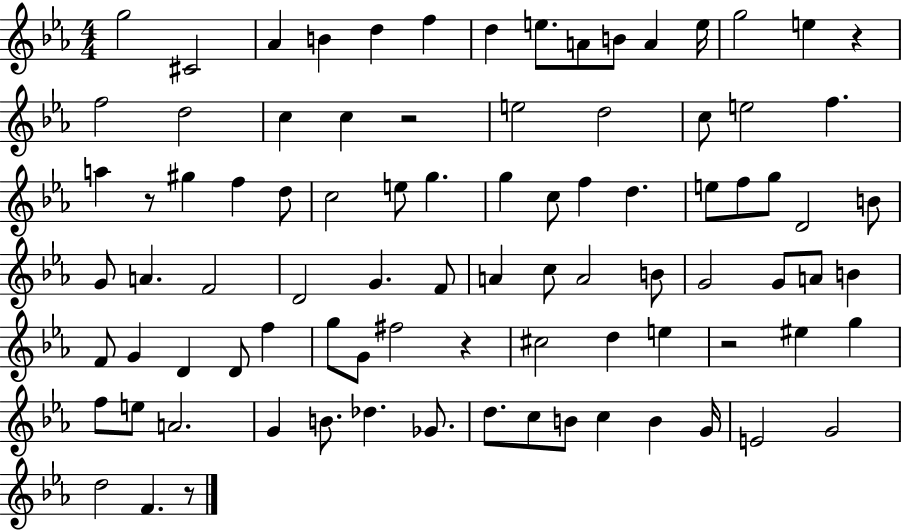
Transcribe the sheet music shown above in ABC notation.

X:1
T:
M:4/4
L:1/8
K:Eb
g4 ^C4 | A2 =B2 d2 f2 | d2 =e3/2 =A =B =A2 =e/2 | g4 =e2 z2 |
f4 d4 | c2 c2 z4 | =e4 d4 | c =e4 f3 |
=a2 z ^g2 f2 d | c4 =e g3 | g2 c f2 d3 | =e f g D4 =B |
G =A3 F4 | D4 G3 F | =A2 c =A4 =B | G4 G =A =B2 |
F G2 D2 D f2 | g G ^f4 z2 | ^c4 d2 =e2 | z4 ^e2 g2 |
f =e =A6 | G2 =B3/2 _d3 _G3/2 | d3/2 c =B c2 =B2 G/2 | =E4 G4 |
d4 F3 z |]